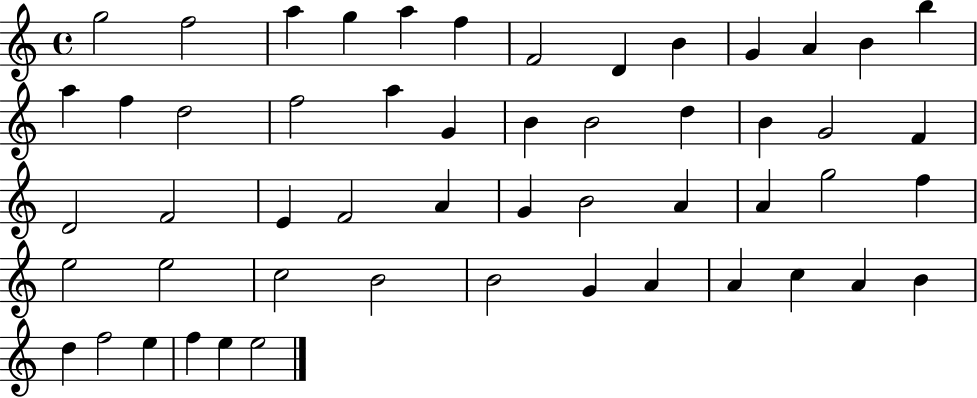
{
  \clef treble
  \time 4/4
  \defaultTimeSignature
  \key c \major
  g''2 f''2 | a''4 g''4 a''4 f''4 | f'2 d'4 b'4 | g'4 a'4 b'4 b''4 | \break a''4 f''4 d''2 | f''2 a''4 g'4 | b'4 b'2 d''4 | b'4 g'2 f'4 | \break d'2 f'2 | e'4 f'2 a'4 | g'4 b'2 a'4 | a'4 g''2 f''4 | \break e''2 e''2 | c''2 b'2 | b'2 g'4 a'4 | a'4 c''4 a'4 b'4 | \break d''4 f''2 e''4 | f''4 e''4 e''2 | \bar "|."
}